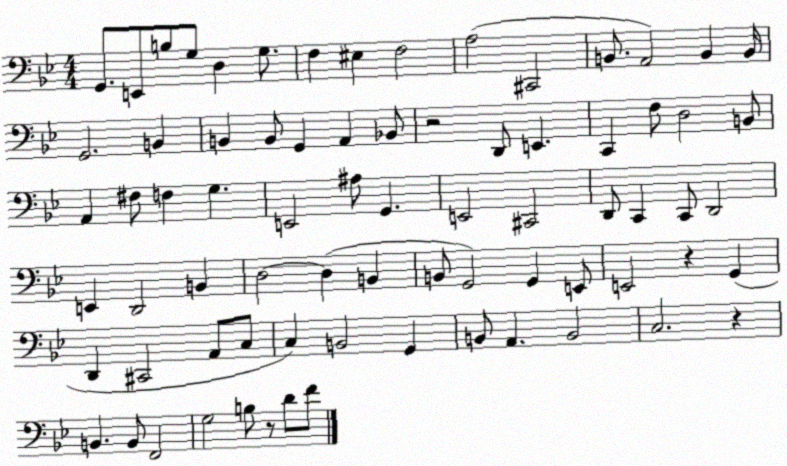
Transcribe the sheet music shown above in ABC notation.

X:1
T:
M:4/4
L:1/8
K:Bb clef=bass
G,,3/2 =E,, =B, G, D,2 G,3/2 | F,2 ^E,2 F,4 | (A,4 ^C,,4 | =B,,3/2 A,,4) =B,,2 =B,,/2 |
G,,6 =B,,2 | =B,,2 =B,, G,,2 A,,2 _B,, | z4 D,, =E,,3 | C,,2 F, D,4 =B,, |
A,,2 ^F, =F,2 G,3 | =E,,4 ^A, G,,3 | =E,,4 ^C,,4 | D,, C,,2 C,, D,,4 |
=E,,2 D,,4 =B,,2 | D,4- (D,2 =B,,2 | =B,, G,,4) G,,2 =E,, | =E,,4 z2 (G,,2 |
D,,2 ^C,,4 A,, =C, | C,2) =B,,4 G,,2 | =B,, A,,3 =B,,4 | C,6 z2 |
=B,,3 =B,, F,,4 | G,4 =B, z D F |]